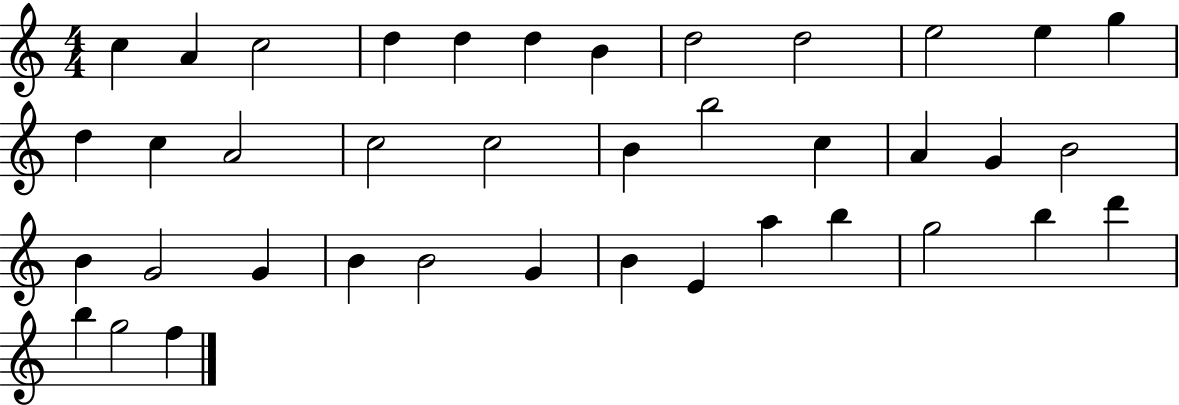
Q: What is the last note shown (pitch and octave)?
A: F5